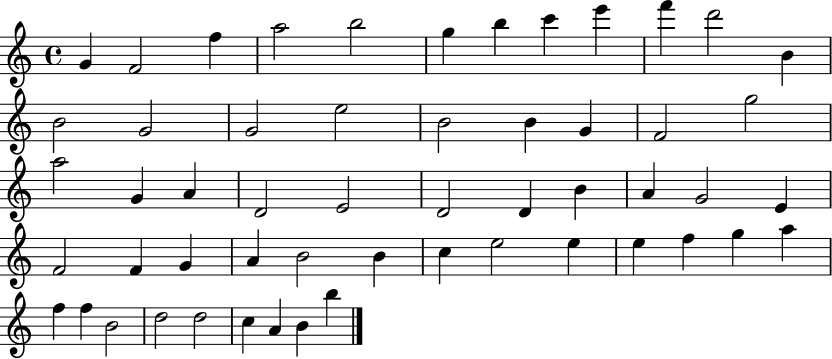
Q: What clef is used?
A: treble